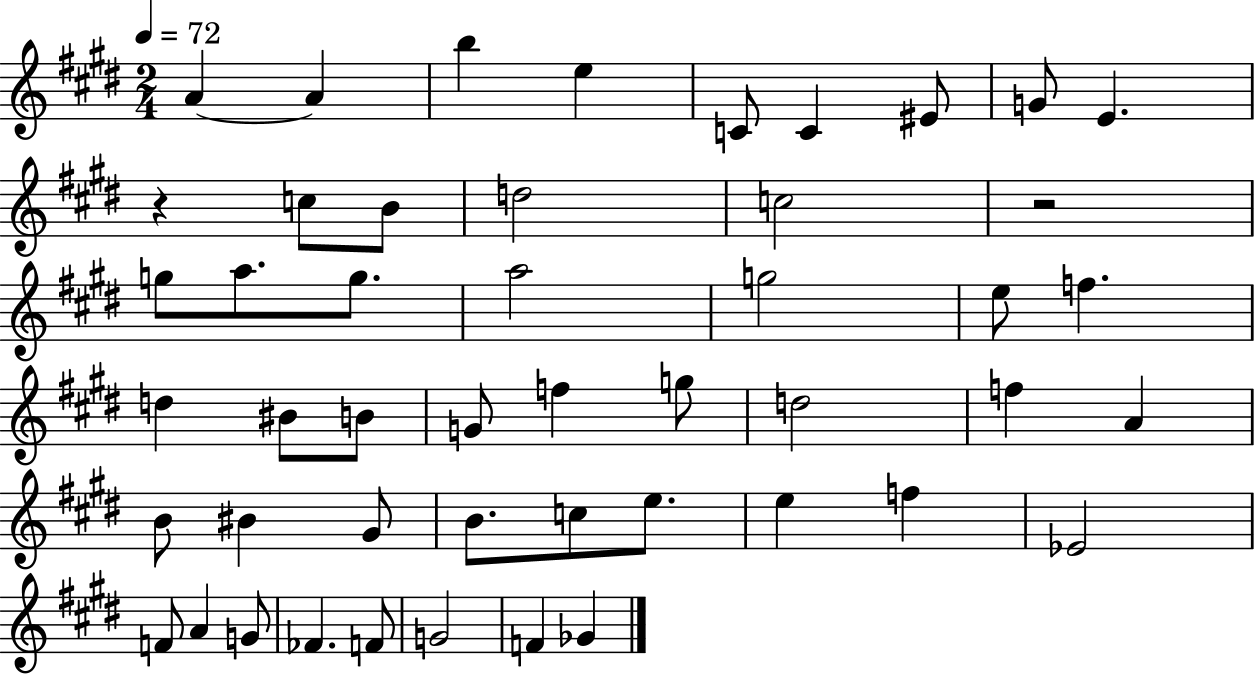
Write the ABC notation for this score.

X:1
T:
M:2/4
L:1/8
Q:1/4=72
K:E
A2- A2 | b2 e2 | =C =C2 ^E | =G E3 |
z2 =c B | =d4 | =c4 | z4 |
=g a3/2 =g3/2 | a4 | =g4 | e =f3 |
=d2 ^B =B | =G =f2 =g | =d4 | =f2 A2 |
B ^B2 G | B3/2 =c e3/2 | e2 =f2 | _E4 |
=F A2 =G | _F3 =F | =G4 | =F2 _G2 |]